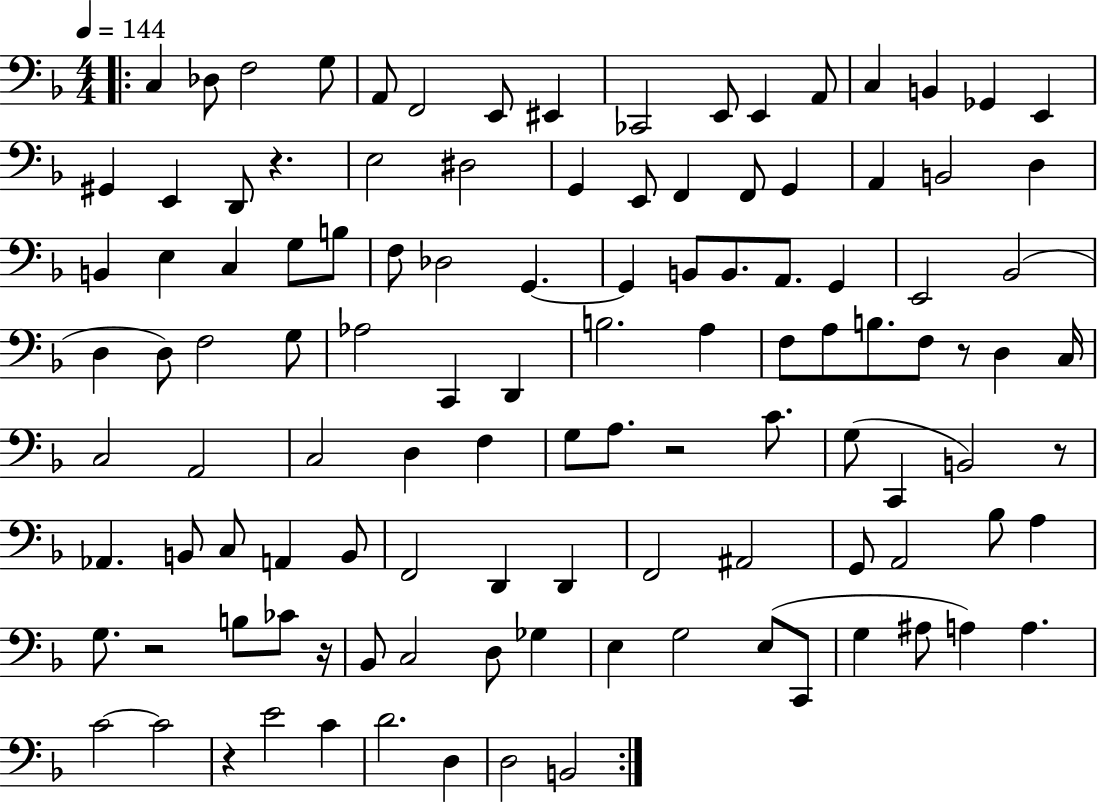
C3/q Db3/e F3/h G3/e A2/e F2/h E2/e E#2/q Cb2/h E2/e E2/q A2/e C3/q B2/q Gb2/q E2/q G#2/q E2/q D2/e R/q. E3/h D#3/h G2/q E2/e F2/q F2/e G2/q A2/q B2/h D3/q B2/q E3/q C3/q G3/e B3/e F3/e Db3/h G2/q. G2/q B2/e B2/e. A2/e. G2/q E2/h Bb2/h D3/q D3/e F3/h G3/e Ab3/h C2/q D2/q B3/h. A3/q F3/e A3/e B3/e. F3/e R/e D3/q C3/s C3/h A2/h C3/h D3/q F3/q G3/e A3/e. R/h C4/e. G3/e C2/q B2/h R/e Ab2/q. B2/e C3/e A2/q B2/e F2/h D2/q D2/q F2/h A#2/h G2/e A2/h Bb3/e A3/q G3/e. R/h B3/e Cb4/e R/s Bb2/e C3/h D3/e Gb3/q E3/q G3/h E3/e C2/e G3/q A#3/e A3/q A3/q. C4/h C4/h R/q E4/h C4/q D4/h. D3/q D3/h B2/h